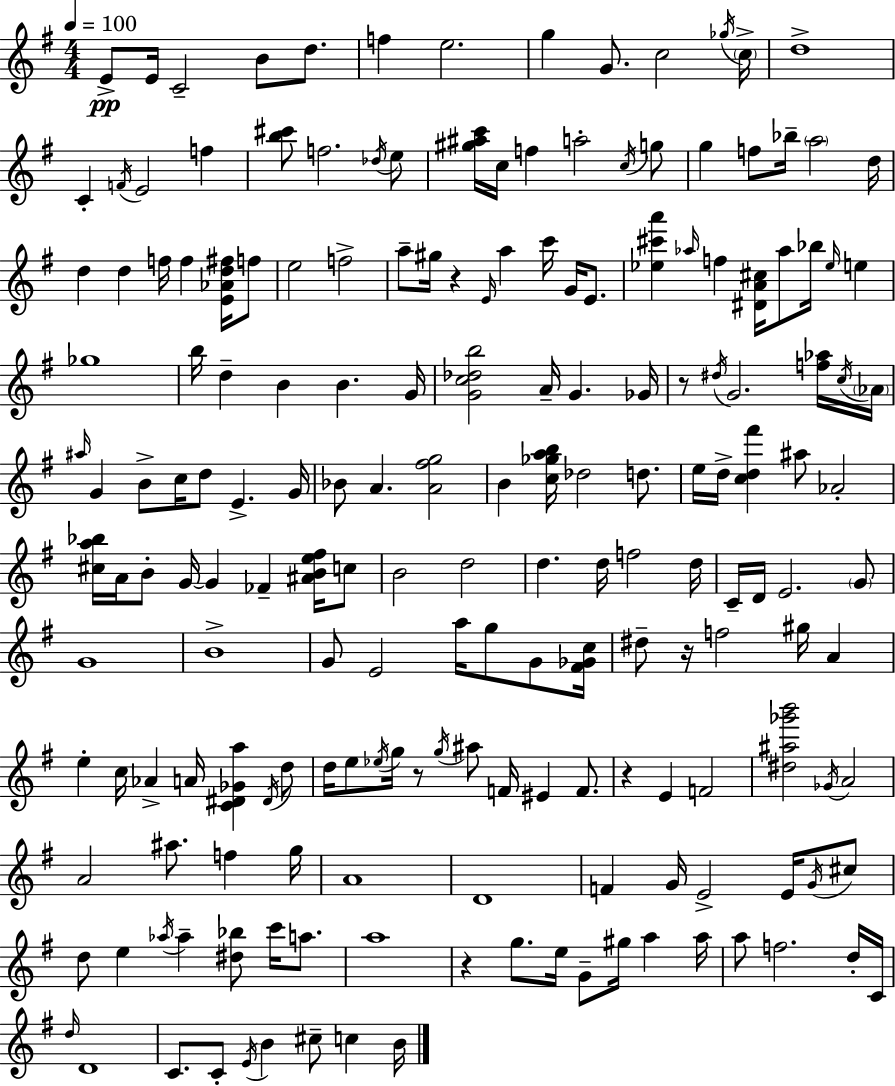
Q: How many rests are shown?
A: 6